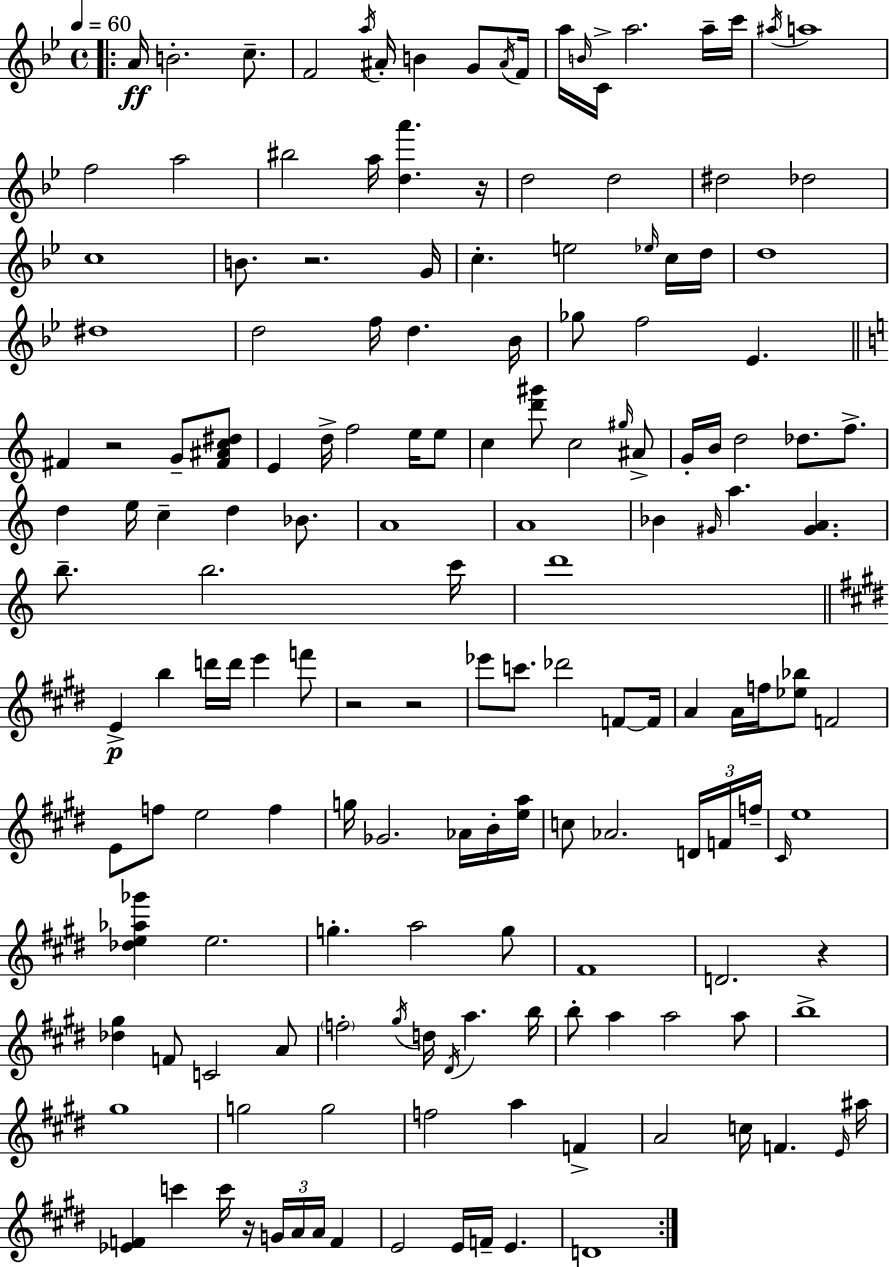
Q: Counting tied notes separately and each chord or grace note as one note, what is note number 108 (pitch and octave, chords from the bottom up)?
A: C#4